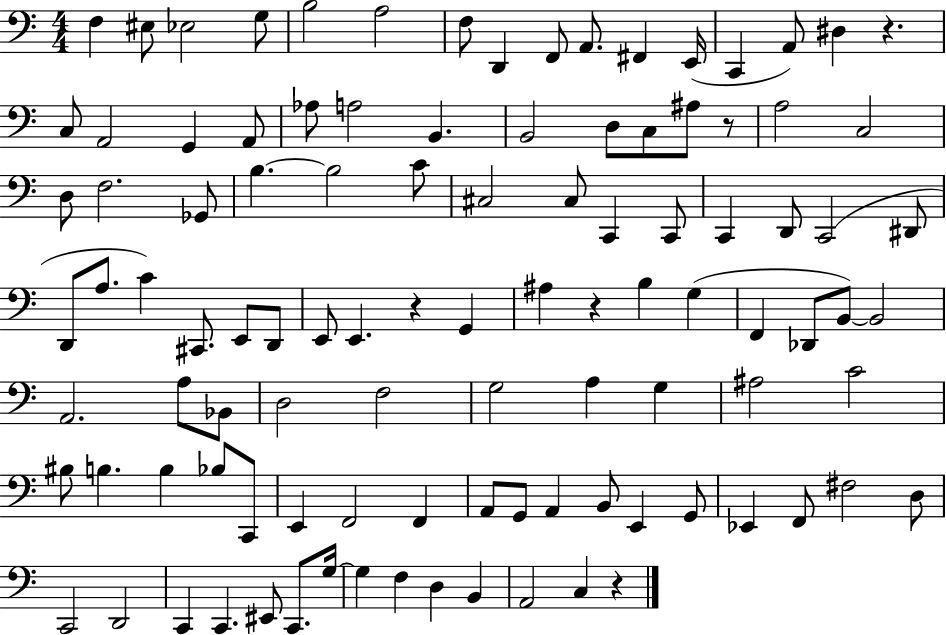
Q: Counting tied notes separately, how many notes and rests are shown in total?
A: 104